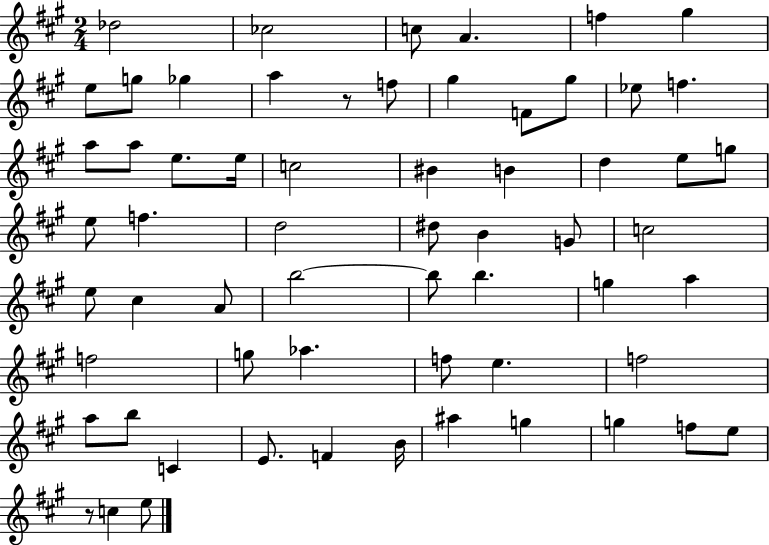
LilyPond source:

{
  \clef treble
  \numericTimeSignature
  \time 2/4
  \key a \major
  des''2 | ces''2 | c''8 a'4. | f''4 gis''4 | \break e''8 g''8 ges''4 | a''4 r8 f''8 | gis''4 f'8 gis''8 | ees''8 f''4. | \break a''8 a''8 e''8. e''16 | c''2 | bis'4 b'4 | d''4 e''8 g''8 | \break e''8 f''4. | d''2 | dis''8 b'4 g'8 | c''2 | \break e''8 cis''4 a'8 | b''2~ | b''8 b''4. | g''4 a''4 | \break f''2 | g''8 aes''4. | f''8 e''4. | f''2 | \break a''8 b''8 c'4 | e'8. f'4 b'16 | ais''4 g''4 | g''4 f''8 e''8 | \break r8 c''4 e''8 | \bar "|."
}